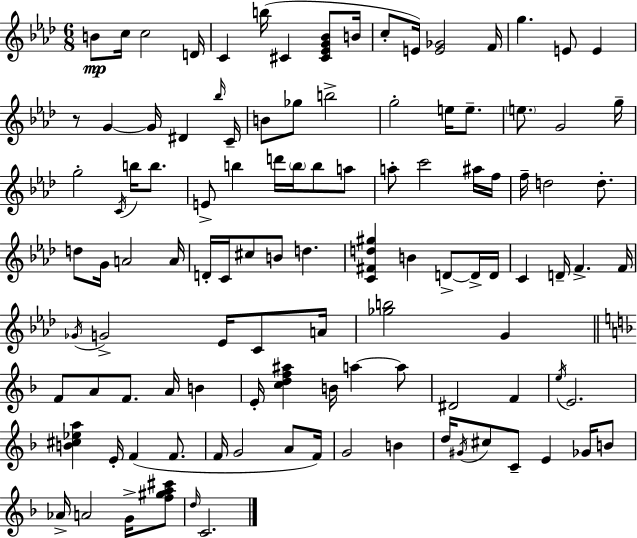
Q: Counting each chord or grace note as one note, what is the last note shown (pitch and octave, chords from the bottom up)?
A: C4